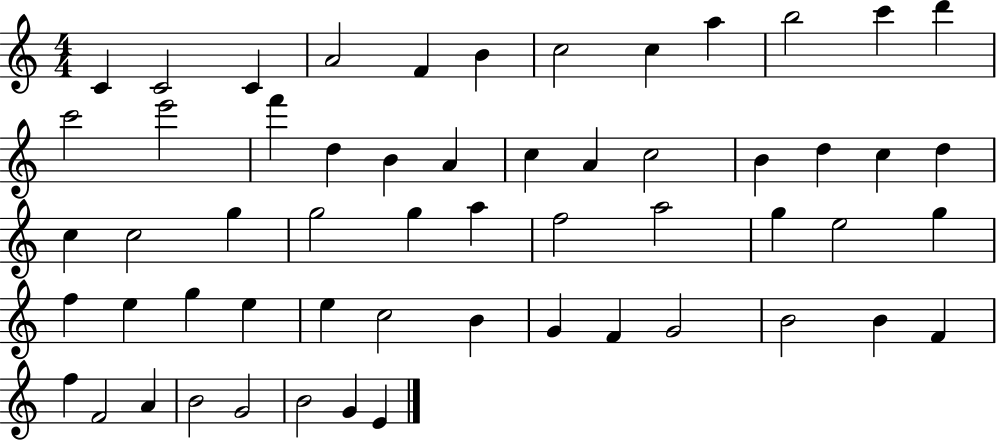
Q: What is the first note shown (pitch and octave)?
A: C4